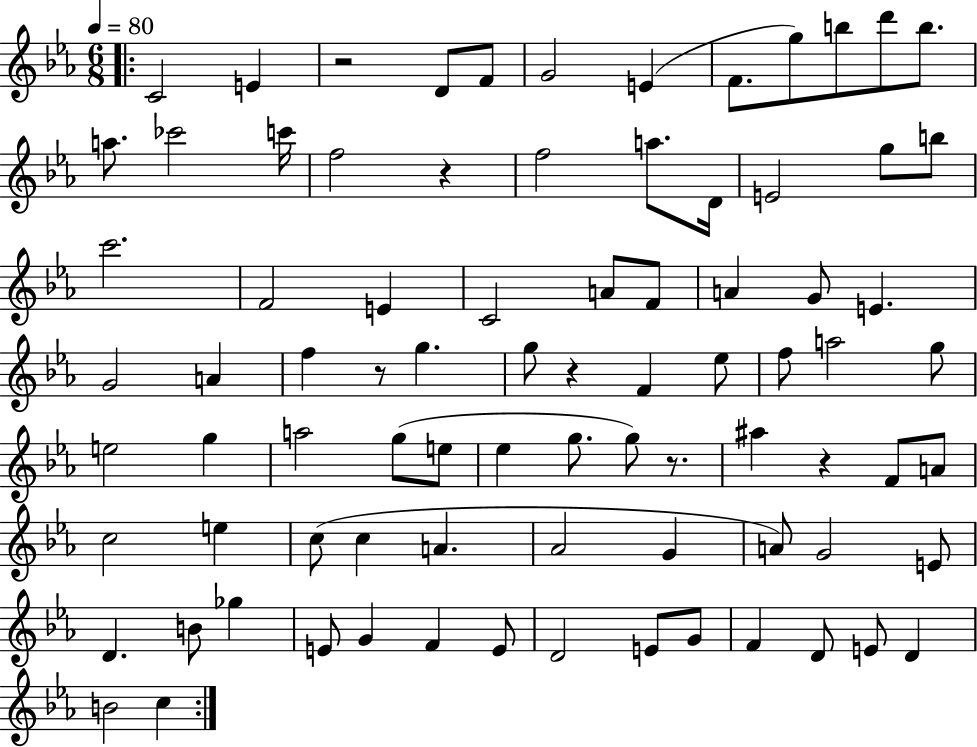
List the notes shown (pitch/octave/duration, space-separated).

C4/h E4/q R/h D4/e F4/e G4/h E4/q F4/e. G5/e B5/e D6/e B5/e. A5/e. Cb6/h C6/s F5/h R/q F5/h A5/e. D4/s E4/h G5/e B5/e C6/h. F4/h E4/q C4/h A4/e F4/e A4/q G4/e E4/q. G4/h A4/q F5/q R/e G5/q. G5/e R/q F4/q Eb5/e F5/e A5/h G5/e E5/h G5/q A5/h G5/e E5/e Eb5/q G5/e. G5/e R/e. A#5/q R/q F4/e A4/e C5/h E5/q C5/e C5/q A4/q. Ab4/h G4/q A4/e G4/h E4/e D4/q. B4/e Gb5/q E4/e G4/q F4/q E4/e D4/h E4/e G4/e F4/q D4/e E4/e D4/q B4/h C5/q